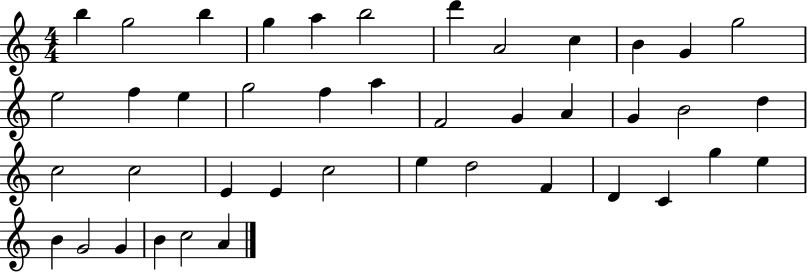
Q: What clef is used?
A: treble